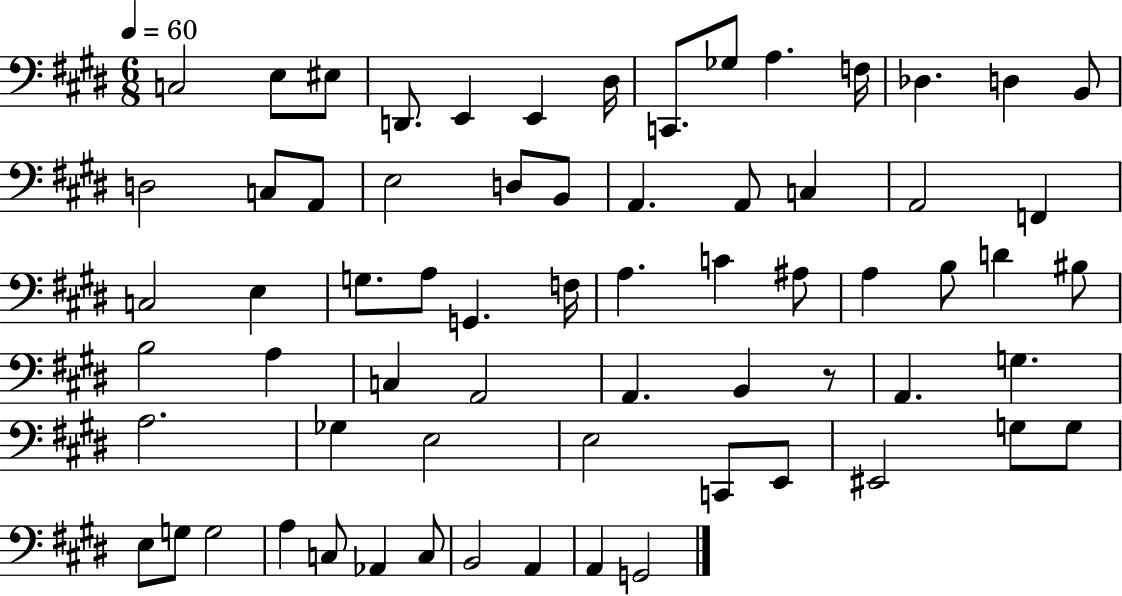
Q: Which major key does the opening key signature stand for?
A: E major